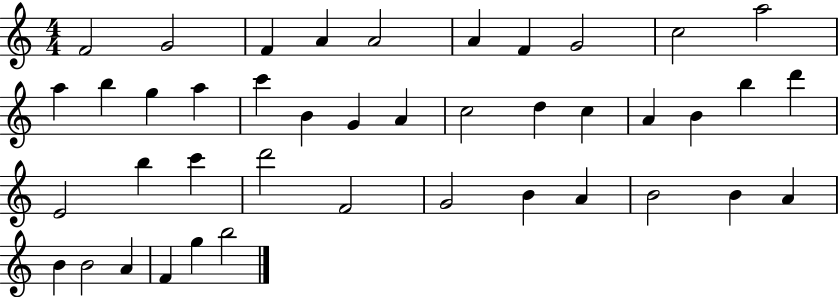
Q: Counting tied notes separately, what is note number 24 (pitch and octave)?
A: B5